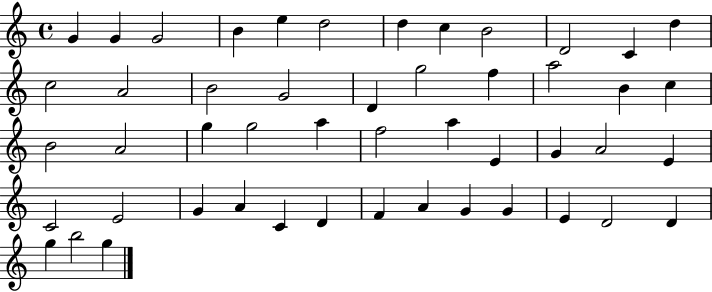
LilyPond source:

{
  \clef treble
  \time 4/4
  \defaultTimeSignature
  \key c \major
  g'4 g'4 g'2 | b'4 e''4 d''2 | d''4 c''4 b'2 | d'2 c'4 d''4 | \break c''2 a'2 | b'2 g'2 | d'4 g''2 f''4 | a''2 b'4 c''4 | \break b'2 a'2 | g''4 g''2 a''4 | f''2 a''4 e'4 | g'4 a'2 e'4 | \break c'2 e'2 | g'4 a'4 c'4 d'4 | f'4 a'4 g'4 g'4 | e'4 d'2 d'4 | \break g''4 b''2 g''4 | \bar "|."
}